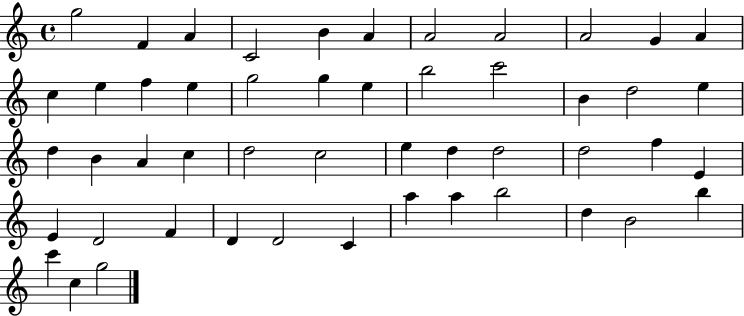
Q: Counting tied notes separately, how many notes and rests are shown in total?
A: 50